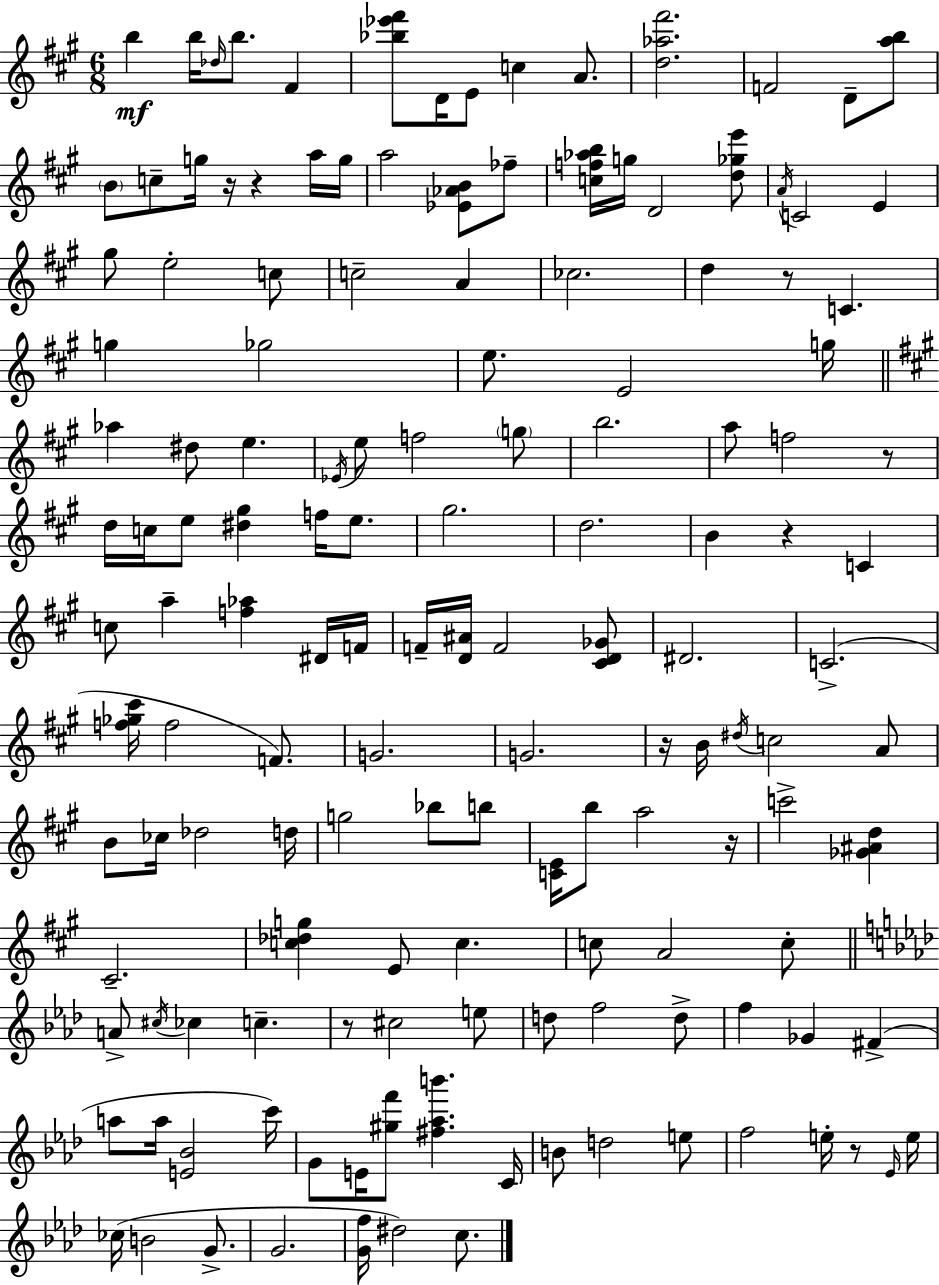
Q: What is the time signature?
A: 6/8